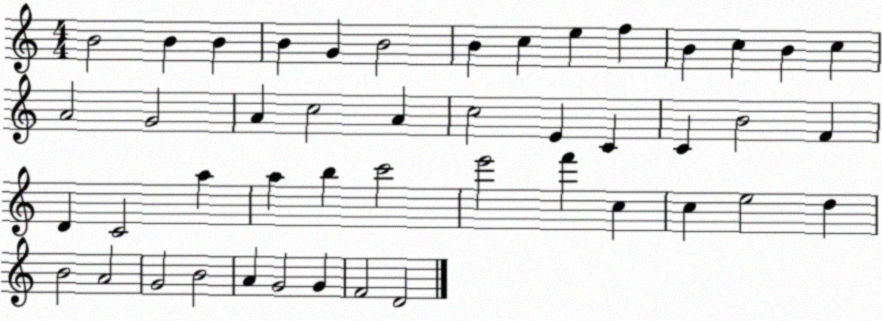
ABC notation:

X:1
T:
M:4/4
L:1/8
K:C
B4 B2 B2 | B2 G2 B4 | B2 c2 e2 f2 | B2 c2 B2 c2 |
A4 G4 | A2 c4 A2 | c4 E2 C2 | C2 B4 F2 |
D2 C4 a2 | a2 b2 c'4 | e'4 f'2 c2 | c2 e4 d2 |
B4 A4 | G4 B4 | A2 G4 G2 | F4 D4 |]